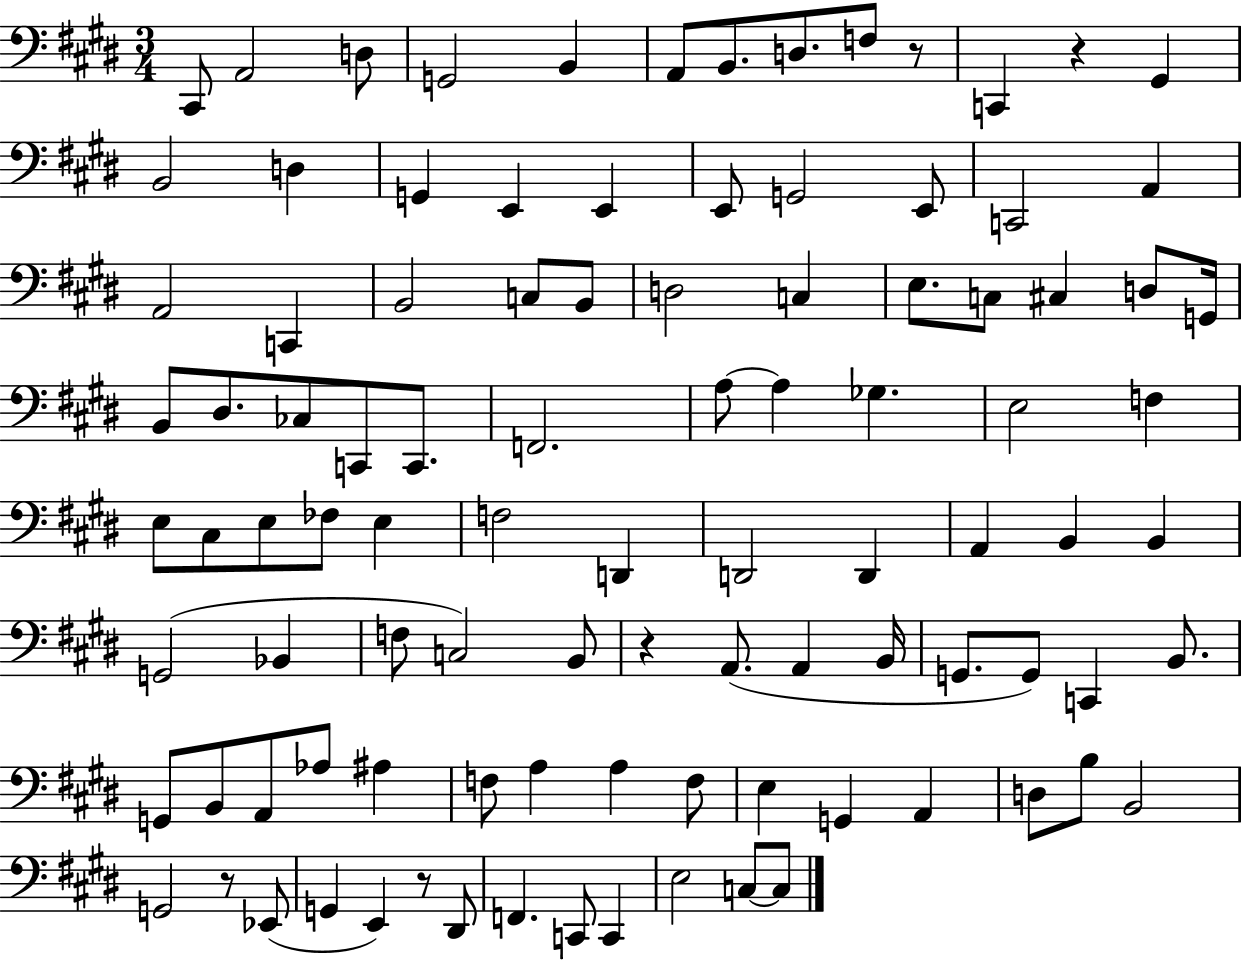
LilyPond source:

{
  \clef bass
  \numericTimeSignature
  \time 3/4
  \key e \major
  cis,8 a,2 d8 | g,2 b,4 | a,8 b,8. d8. f8 r8 | c,4 r4 gis,4 | \break b,2 d4 | g,4 e,4 e,4 | e,8 g,2 e,8 | c,2 a,4 | \break a,2 c,4 | b,2 c8 b,8 | d2 c4 | e8. c8 cis4 d8 g,16 | \break b,8 dis8. ces8 c,8 c,8. | f,2. | a8~ a4 ges4. | e2 f4 | \break e8 cis8 e8 fes8 e4 | f2 d,4 | d,2 d,4 | a,4 b,4 b,4 | \break g,2( bes,4 | f8 c2) b,8 | r4 a,8.( a,4 b,16 | g,8. g,8) c,4 b,8. | \break g,8 b,8 a,8 aes8 ais4 | f8 a4 a4 f8 | e4 g,4 a,4 | d8 b8 b,2 | \break g,2 r8 ees,8( | g,4 e,4) r8 dis,8 | f,4. c,8 c,4 | e2 c8~ c8 | \break \bar "|."
}